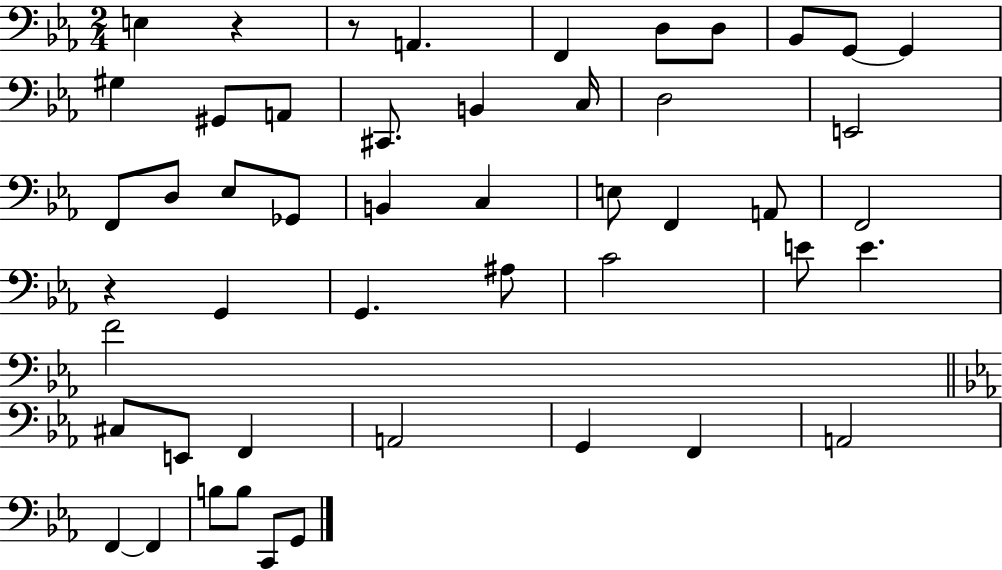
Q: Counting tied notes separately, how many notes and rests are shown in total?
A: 49